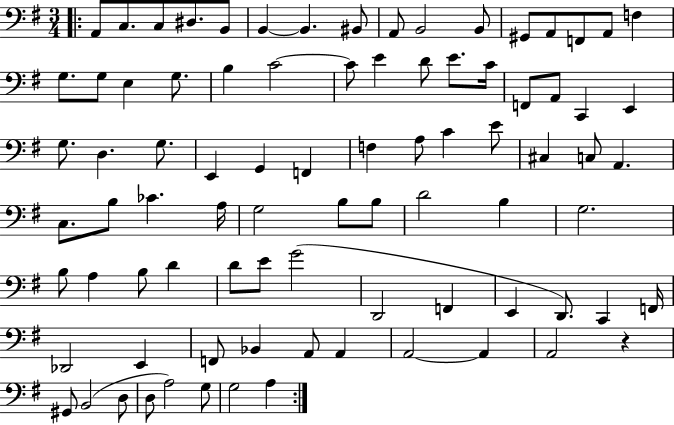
X:1
T:
M:3/4
L:1/8
K:G clef=bass
|: A,, C,3/2 C, ^D,3/2 B,, | B,,2- B,,3 ^B,, | A,, B,,4 B,, | ^G,, A,, =F,, A,, =F,2 |
G,3/2 G, E,2 G,3/2 | B,2 C4- | C E2 D E3/2 C/2 | =F,, A,, C,,2 E,,2 |
G,3/2 D,3 G,3/2 | E,,2 G,,2 =F,,2 | =F,2 A, C2 E | ^C,2 =C, A,,3 |
C,3/2 B, _C3 A,/2 | G,4 B, B, | D4 B,2 | G,6 |
B, A,2 B, D2 | D E (G4 | D,,4 =F,,2 | E,,2 D,,3/2) C,,2 =F,,/2 |
_D,,4 E,,2 | =F,, _B,,2 A,, A,,2 | A,,4- A,,2 | A,,4 z2 |
^G,, (B,,4 D, | D, A,4) G, | G,4 A,2 :|